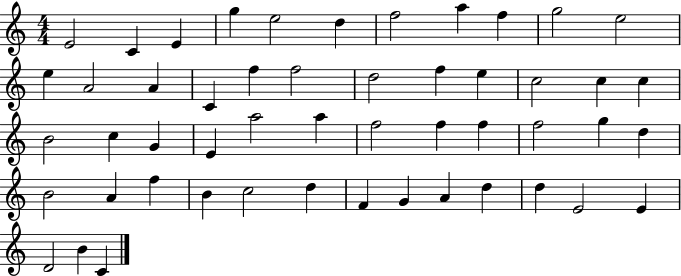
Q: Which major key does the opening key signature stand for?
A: C major